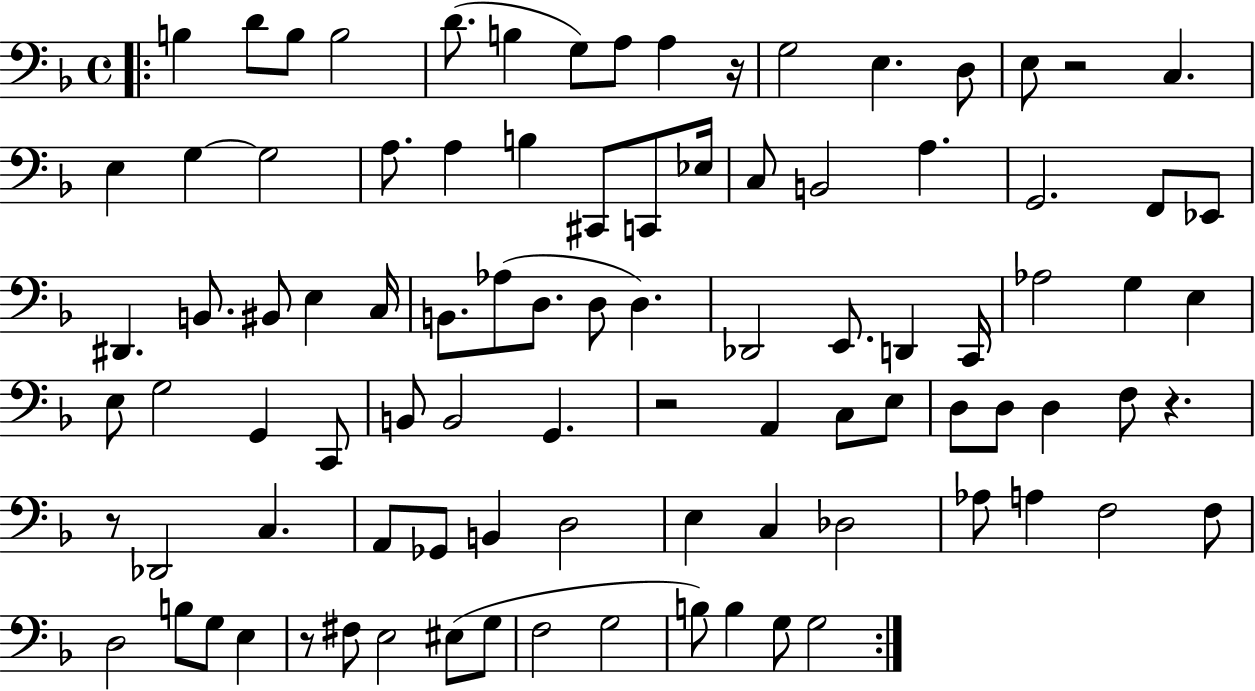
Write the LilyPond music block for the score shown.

{
  \clef bass
  \time 4/4
  \defaultTimeSignature
  \key f \major
  \repeat volta 2 { \bar ".|:" b4 d'8 b8 b2 | d'8.( b4 g8) a8 a4 r16 | g2 e4. d8 | e8 r2 c4. | \break e4 g4~ g2 | a8. a4 b4 cis,8 c,8 ees16 | c8 b,2 a4. | g,2. f,8 ees,8 | \break dis,4. b,8. bis,8 e4 c16 | b,8. aes8( d8. d8 d4.) | des,2 e,8. d,4 c,16 | aes2 g4 e4 | \break e8 g2 g,4 c,8 | b,8 b,2 g,4. | r2 a,4 c8 e8 | d8 d8 d4 f8 r4. | \break r8 des,2 c4. | a,8 ges,8 b,4 d2 | e4 c4 des2 | aes8 a4 f2 f8 | \break d2 b8 g8 e4 | r8 fis8 e2 eis8( g8 | f2 g2 | b8) b4 g8 g2 | \break }
}